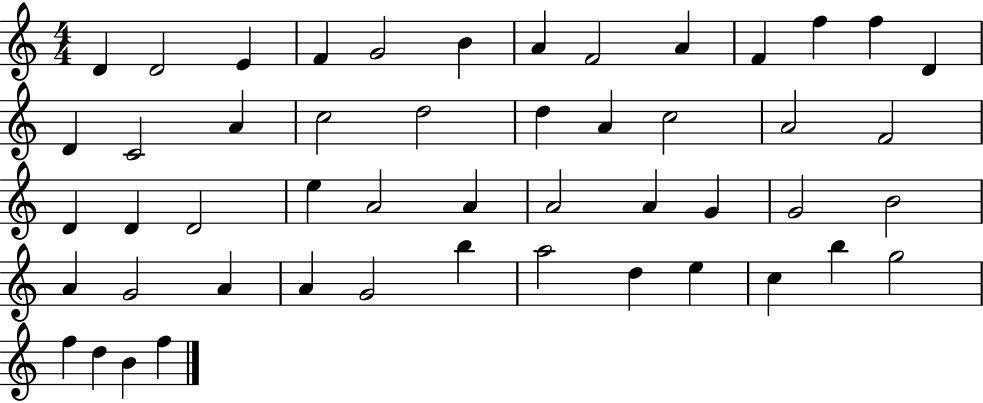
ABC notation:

X:1
T:
M:4/4
L:1/8
K:C
D2 D4 E2 | F2 G4 B2 | A2 F4 A2 | F2 f2 f2 D2 |
D2 C4 A2 | c4 d4 | d2 A2 c4 | A4 F4 |
D2 D2 D4 | e2 A4 A2 | A4 A2 G2 | G4 B4 |
A2 G4 A2 | A2 G4 b2 | a4 d2 e2 | c2 b2 g4 |
f2 d2 B2 f2 |]